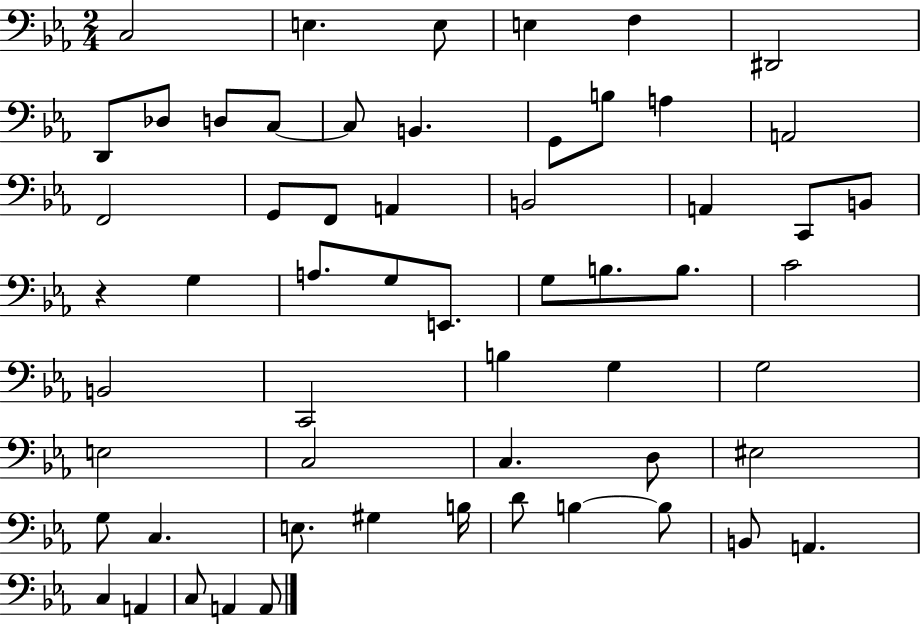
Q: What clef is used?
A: bass